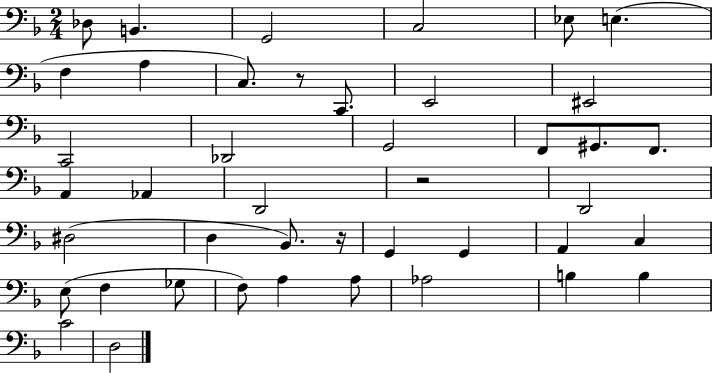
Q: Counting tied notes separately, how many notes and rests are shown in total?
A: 43